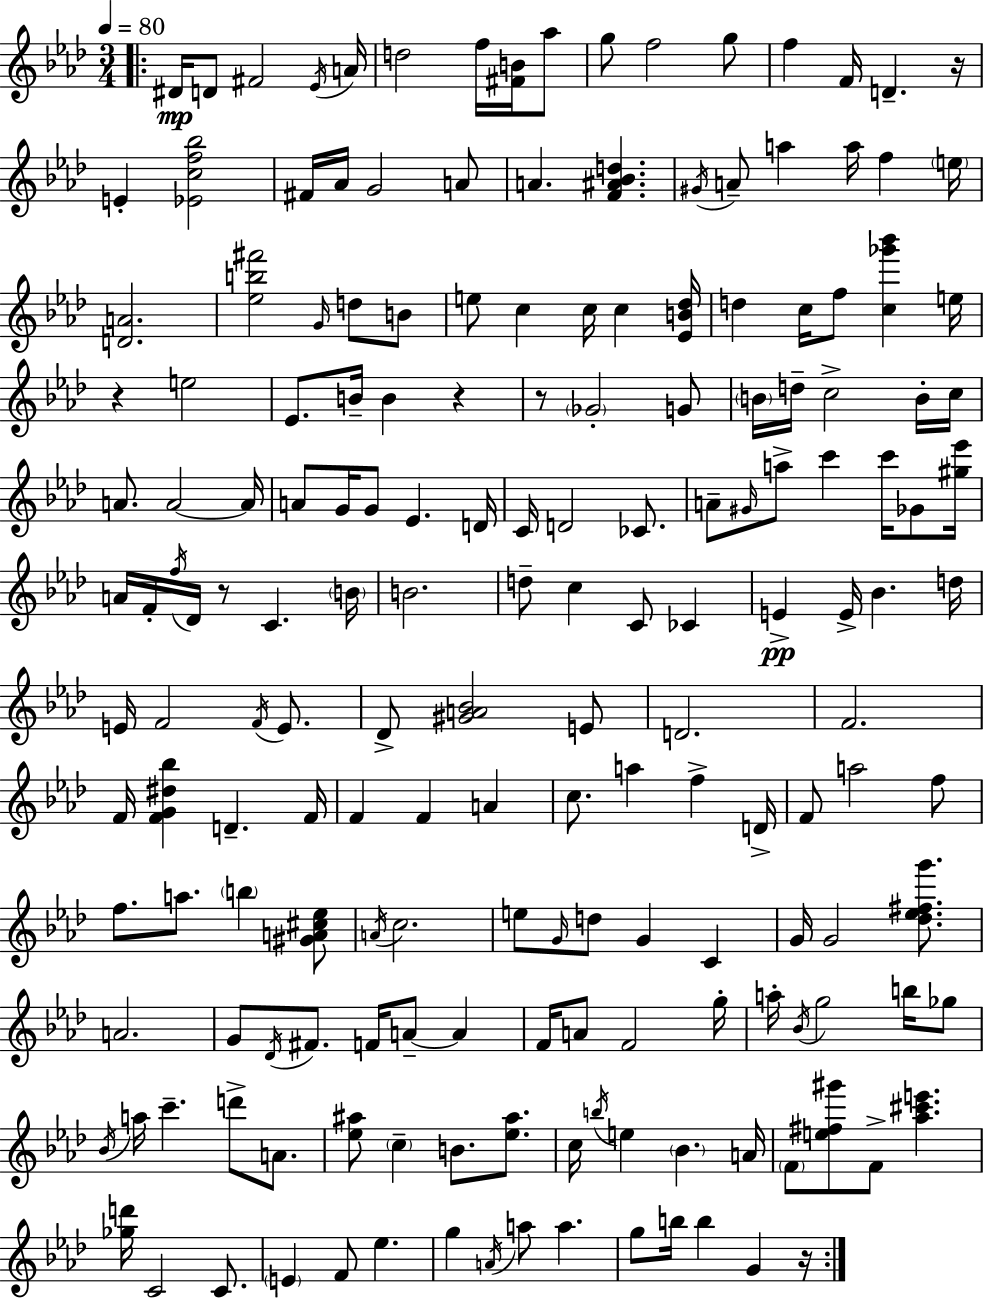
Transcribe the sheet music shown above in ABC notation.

X:1
T:
M:3/4
L:1/8
Q:1/4=80
K:Fm
|: !mp!^D/2 =D ^F4 {/E/2} =A/2 | =d4 f/2 [^F=B]/2 a | g f4 g | f2 F/2 !tenuto!=D3 z/2 |
.=E2 [_Ecfb]4 | ^F/2 A/2 G4 =A | =A3 [F^AB=d]3 | {/^G/2} !tenuto!=A =a2 =a/2 f2 =e/2 |
[=D=A]6 | [e=b^f']4 {G/2} =d =B | =e c2 c/2 c2 [_E=Bd]/2 | =d2 c/2 f [c_g'b']2 =e/2 |
z2 =e4 | E3/2 !tenuto!=B/2 =B2 z2 | z ._G4 =G | =B/2 !tenuto!=d/2 !accent!c4 .=B/2 c/2 |
=A3/2 =A4- =A/2 | =A G/2 G E3 =D/2 | C/2 =D4 _C3/2 | !tenuto!=A {^G/2} !accent!=a c'2 c'/2 _G [^ge']/2 |
=A/2 .F/2 {/f/2} D/2 z C3 =B/2 | =B6 | !tenuto!=d c2 C _C2 | !pp!!accent!=E2 !accent!=E/2 B3 =d/2 |
=E/2 F4 {/F/2} =E3/2 | !accent!D [^G=AB]4 =E | =D6 | F6 |
F/2 [FG^db]2 !tenuto!=D3 F/2 | F2 F2 =A2 | c3/2 =a2 !accent!f2 !accent!=D/2 | F =a4 f |
f3/2 =a3/2 =b2 [^G=A^ce] | {/=A/2} c6 | =e {G/2} =d G2 C2 | G/2 G4 [de^fg']3/2 |
=A6 | G {/D/2} ^F3/2 =F/2 !tenuto!=A- =A2 | F/2 =A F4 .g/2 | .=a/2 {/B/2} g4 =b/2 _g |
{/B/2} =a/2 !tenuto!c'3 !accent!=d' =A3/2 | [e^a] !tenuto!c2 =B3/2 [e^a]3/2 | c/2 {/=b/2} =e2 _B3 =A/2 | F [=e^f^g'] !accent!=F [a^c'=e']3 |
[_g=d']/2 C4 C3/2 | =E2 F _e3 | g2 {/=A/2} =a =a3 | g =b/2 =b2 G2 z/2 :|